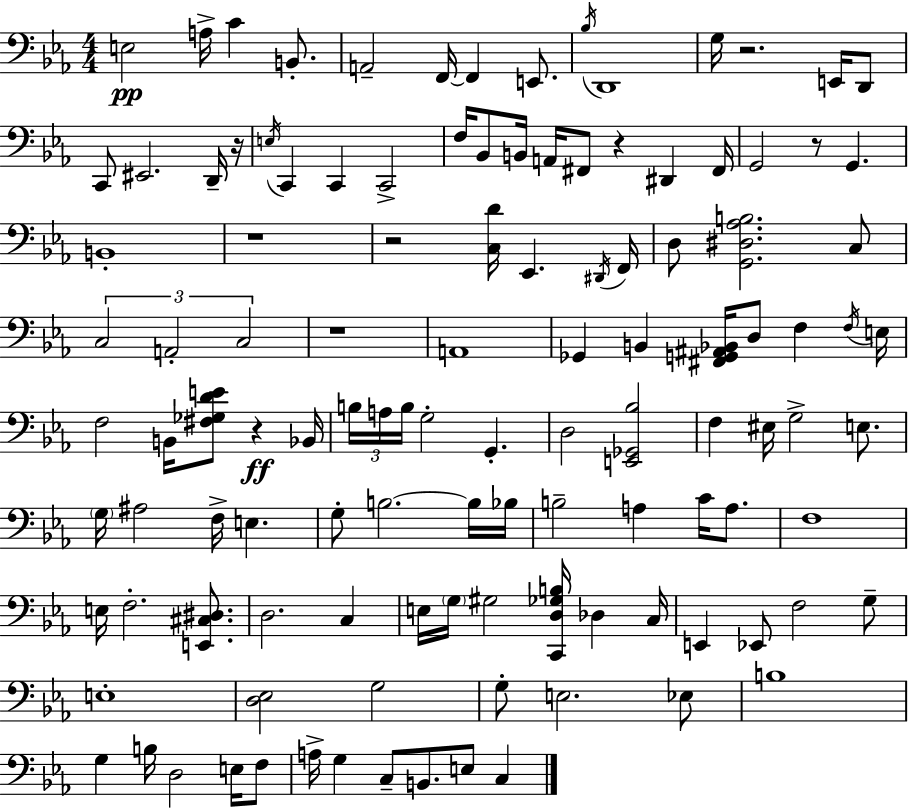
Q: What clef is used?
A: bass